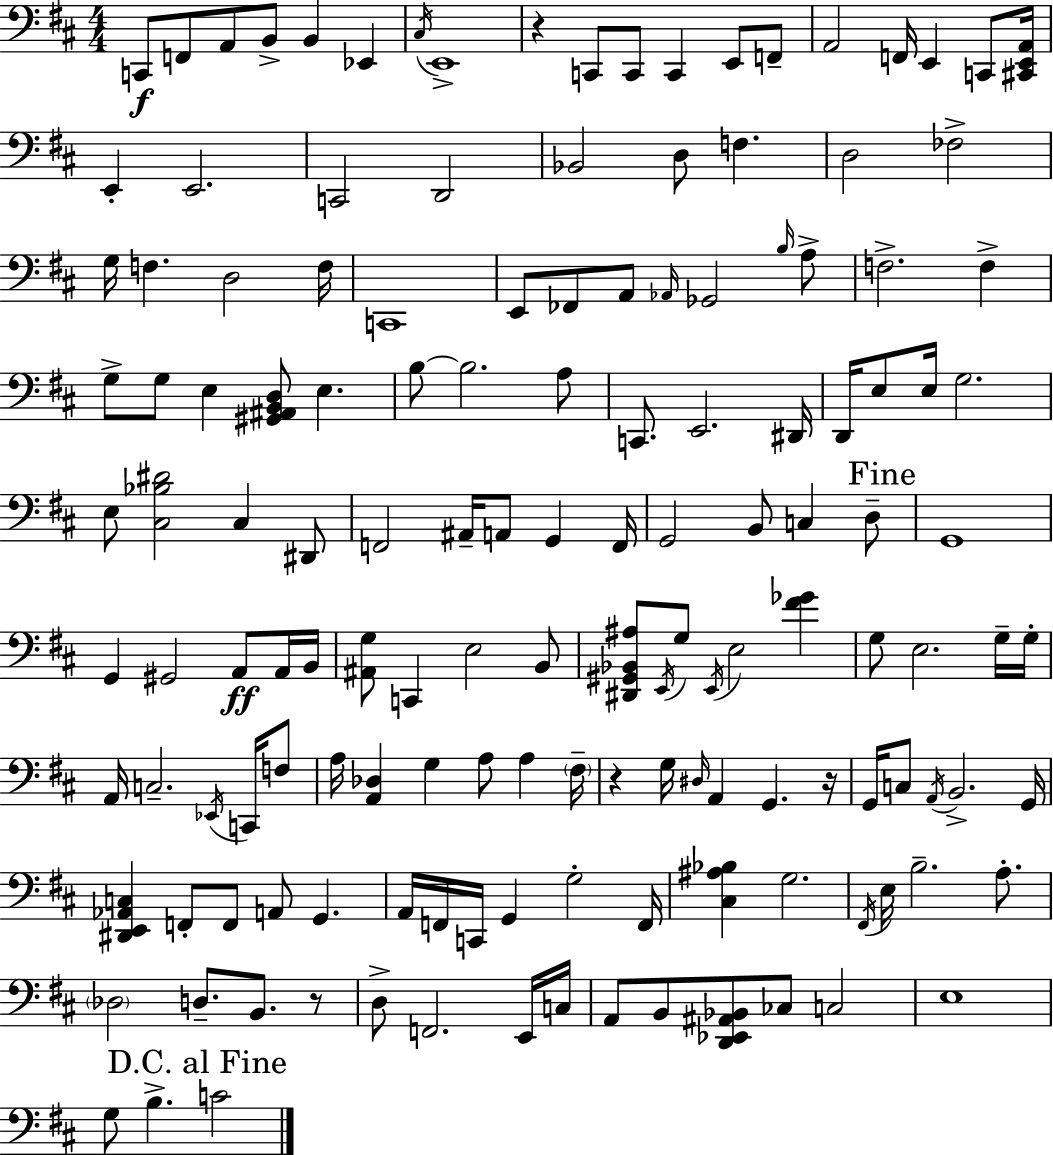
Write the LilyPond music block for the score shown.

{
  \clef bass
  \numericTimeSignature
  \time 4/4
  \key d \major
  c,8\f f,8 a,8 b,8-> b,4 ees,4 | \acciaccatura { cis16 } e,1-> | r4 c,8 c,8 c,4 e,8 f,8-- | a,2 f,16 e,4 c,8 <cis, e, a,>16 | \break e,4-. e,2. | c,2 d,2 | bes,2 d8 f4. | d2 fes2-> | \break g16 f4. d2 f16 | c,1 | e,8 fes,8 a,8 \grace { aes,16 } ges,2 \grace { b16 } a8-> | f2.-> f4-> | \break g8-> g8 e4 <gis, ais, b, d>8 e4. | b8~ b2. a8 | c,8. e,2. dis,16 | d,16 e8 e16 g2. | \break e8 <cis bes dis'>2 cis4 dis,8 | f,2 ais,16-- a,8 g,4 f,16 | g,2 b,8 c4 d8-- | \once \override Score.RehearsalMark.break-visibility = #begin-of-line-invisible \once \override Score.RehearsalMark.self-alignment-X = #RIGHT \mark "Fine" g,1 | \break g,4 gis,2 a,8\ff a,16 b,16 | <ais, g>8 c,4 e2 b,8 | <dis, gis, bes, ais>8 \acciaccatura { e,16 } g8 \acciaccatura { e,16 } e2 <fis' ges'>4 | g8 e2. g16-- g16-. | \break a,16 c2.-- \acciaccatura { ees,16 } c,16 f8 | a16 <a, des>4 g4 a8 a4 \parenthesize fis16-- | r4 g16 \grace { dis16 } a,4 g,4. r16 | g,16 c8 \acciaccatura { a,16 } b,2.-> g,16 | \break <dis, e, aes, c>4 f,8-. f,8 a,8 g,4. | a,16 f,16 c,16 g,4 g2-. f,16 | <cis ais bes>4 g2. | \acciaccatura { fis,16 } e16 b2.-- a8.-. | \break \parenthesize des2 d8.-- b,8. r8 | d8-> f,2. e,16 c16 | a,8 b,8 <d, ees, ais, bes,>8 ces8 c2 | e1 | \break g8 b4.-> c'2 | \once \override Score.RehearsalMark.break-visibility = #begin-of-line-invisible \once \override Score.RehearsalMark.self-alignment-X = #RIGHT \mark "D.C. al Fine" \bar "|."
}